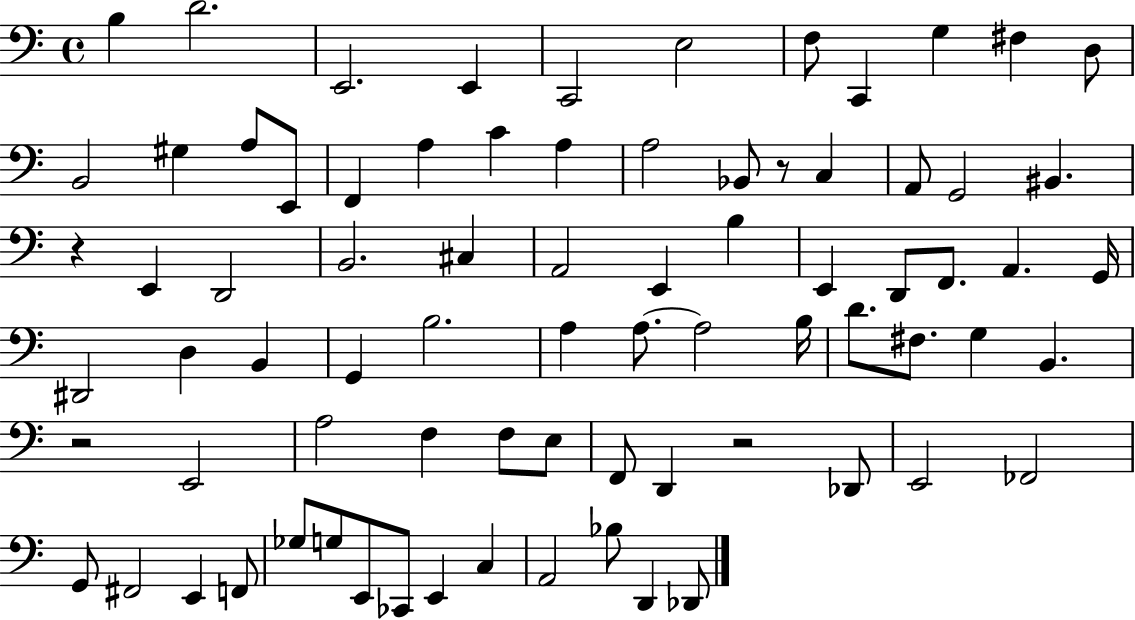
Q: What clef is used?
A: bass